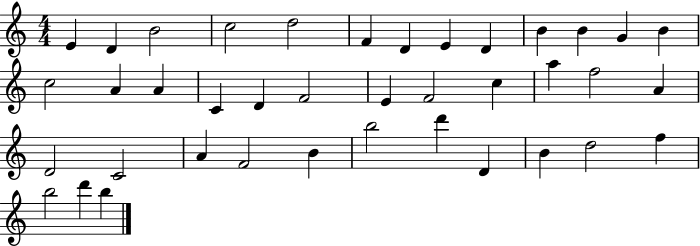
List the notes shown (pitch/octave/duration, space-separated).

E4/q D4/q B4/h C5/h D5/h F4/q D4/q E4/q D4/q B4/q B4/q G4/q B4/q C5/h A4/q A4/q C4/q D4/q F4/h E4/q F4/h C5/q A5/q F5/h A4/q D4/h C4/h A4/q F4/h B4/q B5/h D6/q D4/q B4/q D5/h F5/q B5/h D6/q B5/q